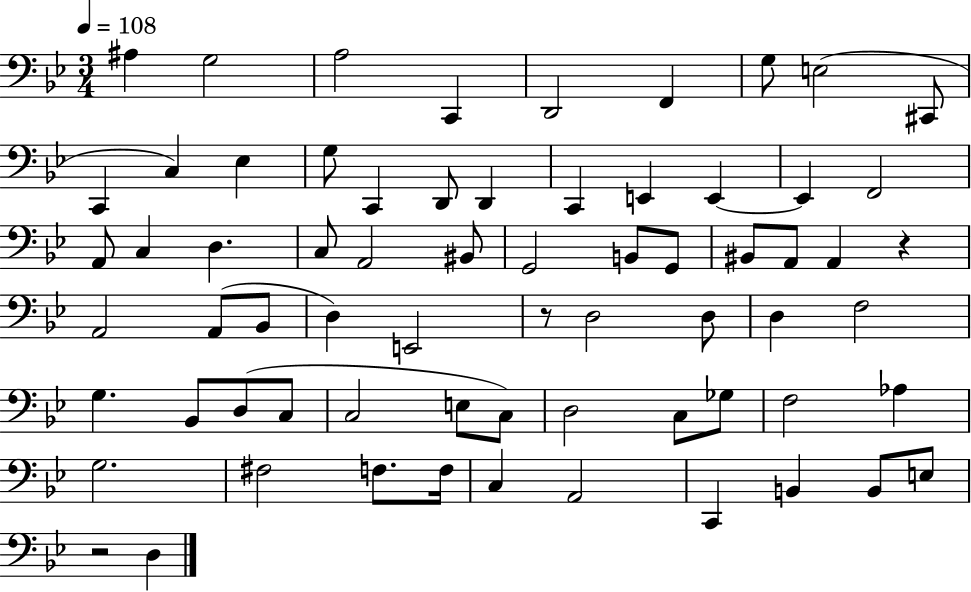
A#3/q G3/h A3/h C2/q D2/h F2/q G3/e E3/h C#2/e C2/q C3/q Eb3/q G3/e C2/q D2/e D2/q C2/q E2/q E2/q E2/q F2/h A2/e C3/q D3/q. C3/e A2/h B#2/e G2/h B2/e G2/e B#2/e A2/e A2/q R/q A2/h A2/e Bb2/e D3/q E2/h R/e D3/h D3/e D3/q F3/h G3/q. Bb2/e D3/e C3/e C3/h E3/e C3/e D3/h C3/e Gb3/e F3/h Ab3/q G3/h. F#3/h F3/e. F3/s C3/q A2/h C2/q B2/q B2/e E3/e R/h D3/q